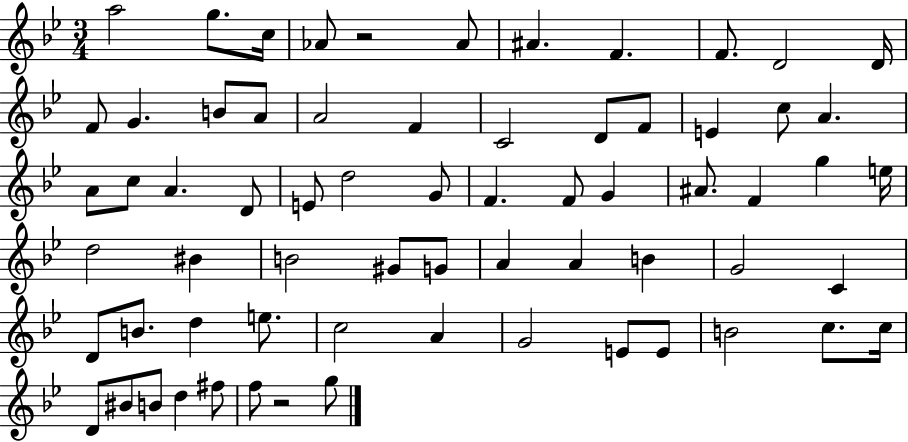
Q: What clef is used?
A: treble